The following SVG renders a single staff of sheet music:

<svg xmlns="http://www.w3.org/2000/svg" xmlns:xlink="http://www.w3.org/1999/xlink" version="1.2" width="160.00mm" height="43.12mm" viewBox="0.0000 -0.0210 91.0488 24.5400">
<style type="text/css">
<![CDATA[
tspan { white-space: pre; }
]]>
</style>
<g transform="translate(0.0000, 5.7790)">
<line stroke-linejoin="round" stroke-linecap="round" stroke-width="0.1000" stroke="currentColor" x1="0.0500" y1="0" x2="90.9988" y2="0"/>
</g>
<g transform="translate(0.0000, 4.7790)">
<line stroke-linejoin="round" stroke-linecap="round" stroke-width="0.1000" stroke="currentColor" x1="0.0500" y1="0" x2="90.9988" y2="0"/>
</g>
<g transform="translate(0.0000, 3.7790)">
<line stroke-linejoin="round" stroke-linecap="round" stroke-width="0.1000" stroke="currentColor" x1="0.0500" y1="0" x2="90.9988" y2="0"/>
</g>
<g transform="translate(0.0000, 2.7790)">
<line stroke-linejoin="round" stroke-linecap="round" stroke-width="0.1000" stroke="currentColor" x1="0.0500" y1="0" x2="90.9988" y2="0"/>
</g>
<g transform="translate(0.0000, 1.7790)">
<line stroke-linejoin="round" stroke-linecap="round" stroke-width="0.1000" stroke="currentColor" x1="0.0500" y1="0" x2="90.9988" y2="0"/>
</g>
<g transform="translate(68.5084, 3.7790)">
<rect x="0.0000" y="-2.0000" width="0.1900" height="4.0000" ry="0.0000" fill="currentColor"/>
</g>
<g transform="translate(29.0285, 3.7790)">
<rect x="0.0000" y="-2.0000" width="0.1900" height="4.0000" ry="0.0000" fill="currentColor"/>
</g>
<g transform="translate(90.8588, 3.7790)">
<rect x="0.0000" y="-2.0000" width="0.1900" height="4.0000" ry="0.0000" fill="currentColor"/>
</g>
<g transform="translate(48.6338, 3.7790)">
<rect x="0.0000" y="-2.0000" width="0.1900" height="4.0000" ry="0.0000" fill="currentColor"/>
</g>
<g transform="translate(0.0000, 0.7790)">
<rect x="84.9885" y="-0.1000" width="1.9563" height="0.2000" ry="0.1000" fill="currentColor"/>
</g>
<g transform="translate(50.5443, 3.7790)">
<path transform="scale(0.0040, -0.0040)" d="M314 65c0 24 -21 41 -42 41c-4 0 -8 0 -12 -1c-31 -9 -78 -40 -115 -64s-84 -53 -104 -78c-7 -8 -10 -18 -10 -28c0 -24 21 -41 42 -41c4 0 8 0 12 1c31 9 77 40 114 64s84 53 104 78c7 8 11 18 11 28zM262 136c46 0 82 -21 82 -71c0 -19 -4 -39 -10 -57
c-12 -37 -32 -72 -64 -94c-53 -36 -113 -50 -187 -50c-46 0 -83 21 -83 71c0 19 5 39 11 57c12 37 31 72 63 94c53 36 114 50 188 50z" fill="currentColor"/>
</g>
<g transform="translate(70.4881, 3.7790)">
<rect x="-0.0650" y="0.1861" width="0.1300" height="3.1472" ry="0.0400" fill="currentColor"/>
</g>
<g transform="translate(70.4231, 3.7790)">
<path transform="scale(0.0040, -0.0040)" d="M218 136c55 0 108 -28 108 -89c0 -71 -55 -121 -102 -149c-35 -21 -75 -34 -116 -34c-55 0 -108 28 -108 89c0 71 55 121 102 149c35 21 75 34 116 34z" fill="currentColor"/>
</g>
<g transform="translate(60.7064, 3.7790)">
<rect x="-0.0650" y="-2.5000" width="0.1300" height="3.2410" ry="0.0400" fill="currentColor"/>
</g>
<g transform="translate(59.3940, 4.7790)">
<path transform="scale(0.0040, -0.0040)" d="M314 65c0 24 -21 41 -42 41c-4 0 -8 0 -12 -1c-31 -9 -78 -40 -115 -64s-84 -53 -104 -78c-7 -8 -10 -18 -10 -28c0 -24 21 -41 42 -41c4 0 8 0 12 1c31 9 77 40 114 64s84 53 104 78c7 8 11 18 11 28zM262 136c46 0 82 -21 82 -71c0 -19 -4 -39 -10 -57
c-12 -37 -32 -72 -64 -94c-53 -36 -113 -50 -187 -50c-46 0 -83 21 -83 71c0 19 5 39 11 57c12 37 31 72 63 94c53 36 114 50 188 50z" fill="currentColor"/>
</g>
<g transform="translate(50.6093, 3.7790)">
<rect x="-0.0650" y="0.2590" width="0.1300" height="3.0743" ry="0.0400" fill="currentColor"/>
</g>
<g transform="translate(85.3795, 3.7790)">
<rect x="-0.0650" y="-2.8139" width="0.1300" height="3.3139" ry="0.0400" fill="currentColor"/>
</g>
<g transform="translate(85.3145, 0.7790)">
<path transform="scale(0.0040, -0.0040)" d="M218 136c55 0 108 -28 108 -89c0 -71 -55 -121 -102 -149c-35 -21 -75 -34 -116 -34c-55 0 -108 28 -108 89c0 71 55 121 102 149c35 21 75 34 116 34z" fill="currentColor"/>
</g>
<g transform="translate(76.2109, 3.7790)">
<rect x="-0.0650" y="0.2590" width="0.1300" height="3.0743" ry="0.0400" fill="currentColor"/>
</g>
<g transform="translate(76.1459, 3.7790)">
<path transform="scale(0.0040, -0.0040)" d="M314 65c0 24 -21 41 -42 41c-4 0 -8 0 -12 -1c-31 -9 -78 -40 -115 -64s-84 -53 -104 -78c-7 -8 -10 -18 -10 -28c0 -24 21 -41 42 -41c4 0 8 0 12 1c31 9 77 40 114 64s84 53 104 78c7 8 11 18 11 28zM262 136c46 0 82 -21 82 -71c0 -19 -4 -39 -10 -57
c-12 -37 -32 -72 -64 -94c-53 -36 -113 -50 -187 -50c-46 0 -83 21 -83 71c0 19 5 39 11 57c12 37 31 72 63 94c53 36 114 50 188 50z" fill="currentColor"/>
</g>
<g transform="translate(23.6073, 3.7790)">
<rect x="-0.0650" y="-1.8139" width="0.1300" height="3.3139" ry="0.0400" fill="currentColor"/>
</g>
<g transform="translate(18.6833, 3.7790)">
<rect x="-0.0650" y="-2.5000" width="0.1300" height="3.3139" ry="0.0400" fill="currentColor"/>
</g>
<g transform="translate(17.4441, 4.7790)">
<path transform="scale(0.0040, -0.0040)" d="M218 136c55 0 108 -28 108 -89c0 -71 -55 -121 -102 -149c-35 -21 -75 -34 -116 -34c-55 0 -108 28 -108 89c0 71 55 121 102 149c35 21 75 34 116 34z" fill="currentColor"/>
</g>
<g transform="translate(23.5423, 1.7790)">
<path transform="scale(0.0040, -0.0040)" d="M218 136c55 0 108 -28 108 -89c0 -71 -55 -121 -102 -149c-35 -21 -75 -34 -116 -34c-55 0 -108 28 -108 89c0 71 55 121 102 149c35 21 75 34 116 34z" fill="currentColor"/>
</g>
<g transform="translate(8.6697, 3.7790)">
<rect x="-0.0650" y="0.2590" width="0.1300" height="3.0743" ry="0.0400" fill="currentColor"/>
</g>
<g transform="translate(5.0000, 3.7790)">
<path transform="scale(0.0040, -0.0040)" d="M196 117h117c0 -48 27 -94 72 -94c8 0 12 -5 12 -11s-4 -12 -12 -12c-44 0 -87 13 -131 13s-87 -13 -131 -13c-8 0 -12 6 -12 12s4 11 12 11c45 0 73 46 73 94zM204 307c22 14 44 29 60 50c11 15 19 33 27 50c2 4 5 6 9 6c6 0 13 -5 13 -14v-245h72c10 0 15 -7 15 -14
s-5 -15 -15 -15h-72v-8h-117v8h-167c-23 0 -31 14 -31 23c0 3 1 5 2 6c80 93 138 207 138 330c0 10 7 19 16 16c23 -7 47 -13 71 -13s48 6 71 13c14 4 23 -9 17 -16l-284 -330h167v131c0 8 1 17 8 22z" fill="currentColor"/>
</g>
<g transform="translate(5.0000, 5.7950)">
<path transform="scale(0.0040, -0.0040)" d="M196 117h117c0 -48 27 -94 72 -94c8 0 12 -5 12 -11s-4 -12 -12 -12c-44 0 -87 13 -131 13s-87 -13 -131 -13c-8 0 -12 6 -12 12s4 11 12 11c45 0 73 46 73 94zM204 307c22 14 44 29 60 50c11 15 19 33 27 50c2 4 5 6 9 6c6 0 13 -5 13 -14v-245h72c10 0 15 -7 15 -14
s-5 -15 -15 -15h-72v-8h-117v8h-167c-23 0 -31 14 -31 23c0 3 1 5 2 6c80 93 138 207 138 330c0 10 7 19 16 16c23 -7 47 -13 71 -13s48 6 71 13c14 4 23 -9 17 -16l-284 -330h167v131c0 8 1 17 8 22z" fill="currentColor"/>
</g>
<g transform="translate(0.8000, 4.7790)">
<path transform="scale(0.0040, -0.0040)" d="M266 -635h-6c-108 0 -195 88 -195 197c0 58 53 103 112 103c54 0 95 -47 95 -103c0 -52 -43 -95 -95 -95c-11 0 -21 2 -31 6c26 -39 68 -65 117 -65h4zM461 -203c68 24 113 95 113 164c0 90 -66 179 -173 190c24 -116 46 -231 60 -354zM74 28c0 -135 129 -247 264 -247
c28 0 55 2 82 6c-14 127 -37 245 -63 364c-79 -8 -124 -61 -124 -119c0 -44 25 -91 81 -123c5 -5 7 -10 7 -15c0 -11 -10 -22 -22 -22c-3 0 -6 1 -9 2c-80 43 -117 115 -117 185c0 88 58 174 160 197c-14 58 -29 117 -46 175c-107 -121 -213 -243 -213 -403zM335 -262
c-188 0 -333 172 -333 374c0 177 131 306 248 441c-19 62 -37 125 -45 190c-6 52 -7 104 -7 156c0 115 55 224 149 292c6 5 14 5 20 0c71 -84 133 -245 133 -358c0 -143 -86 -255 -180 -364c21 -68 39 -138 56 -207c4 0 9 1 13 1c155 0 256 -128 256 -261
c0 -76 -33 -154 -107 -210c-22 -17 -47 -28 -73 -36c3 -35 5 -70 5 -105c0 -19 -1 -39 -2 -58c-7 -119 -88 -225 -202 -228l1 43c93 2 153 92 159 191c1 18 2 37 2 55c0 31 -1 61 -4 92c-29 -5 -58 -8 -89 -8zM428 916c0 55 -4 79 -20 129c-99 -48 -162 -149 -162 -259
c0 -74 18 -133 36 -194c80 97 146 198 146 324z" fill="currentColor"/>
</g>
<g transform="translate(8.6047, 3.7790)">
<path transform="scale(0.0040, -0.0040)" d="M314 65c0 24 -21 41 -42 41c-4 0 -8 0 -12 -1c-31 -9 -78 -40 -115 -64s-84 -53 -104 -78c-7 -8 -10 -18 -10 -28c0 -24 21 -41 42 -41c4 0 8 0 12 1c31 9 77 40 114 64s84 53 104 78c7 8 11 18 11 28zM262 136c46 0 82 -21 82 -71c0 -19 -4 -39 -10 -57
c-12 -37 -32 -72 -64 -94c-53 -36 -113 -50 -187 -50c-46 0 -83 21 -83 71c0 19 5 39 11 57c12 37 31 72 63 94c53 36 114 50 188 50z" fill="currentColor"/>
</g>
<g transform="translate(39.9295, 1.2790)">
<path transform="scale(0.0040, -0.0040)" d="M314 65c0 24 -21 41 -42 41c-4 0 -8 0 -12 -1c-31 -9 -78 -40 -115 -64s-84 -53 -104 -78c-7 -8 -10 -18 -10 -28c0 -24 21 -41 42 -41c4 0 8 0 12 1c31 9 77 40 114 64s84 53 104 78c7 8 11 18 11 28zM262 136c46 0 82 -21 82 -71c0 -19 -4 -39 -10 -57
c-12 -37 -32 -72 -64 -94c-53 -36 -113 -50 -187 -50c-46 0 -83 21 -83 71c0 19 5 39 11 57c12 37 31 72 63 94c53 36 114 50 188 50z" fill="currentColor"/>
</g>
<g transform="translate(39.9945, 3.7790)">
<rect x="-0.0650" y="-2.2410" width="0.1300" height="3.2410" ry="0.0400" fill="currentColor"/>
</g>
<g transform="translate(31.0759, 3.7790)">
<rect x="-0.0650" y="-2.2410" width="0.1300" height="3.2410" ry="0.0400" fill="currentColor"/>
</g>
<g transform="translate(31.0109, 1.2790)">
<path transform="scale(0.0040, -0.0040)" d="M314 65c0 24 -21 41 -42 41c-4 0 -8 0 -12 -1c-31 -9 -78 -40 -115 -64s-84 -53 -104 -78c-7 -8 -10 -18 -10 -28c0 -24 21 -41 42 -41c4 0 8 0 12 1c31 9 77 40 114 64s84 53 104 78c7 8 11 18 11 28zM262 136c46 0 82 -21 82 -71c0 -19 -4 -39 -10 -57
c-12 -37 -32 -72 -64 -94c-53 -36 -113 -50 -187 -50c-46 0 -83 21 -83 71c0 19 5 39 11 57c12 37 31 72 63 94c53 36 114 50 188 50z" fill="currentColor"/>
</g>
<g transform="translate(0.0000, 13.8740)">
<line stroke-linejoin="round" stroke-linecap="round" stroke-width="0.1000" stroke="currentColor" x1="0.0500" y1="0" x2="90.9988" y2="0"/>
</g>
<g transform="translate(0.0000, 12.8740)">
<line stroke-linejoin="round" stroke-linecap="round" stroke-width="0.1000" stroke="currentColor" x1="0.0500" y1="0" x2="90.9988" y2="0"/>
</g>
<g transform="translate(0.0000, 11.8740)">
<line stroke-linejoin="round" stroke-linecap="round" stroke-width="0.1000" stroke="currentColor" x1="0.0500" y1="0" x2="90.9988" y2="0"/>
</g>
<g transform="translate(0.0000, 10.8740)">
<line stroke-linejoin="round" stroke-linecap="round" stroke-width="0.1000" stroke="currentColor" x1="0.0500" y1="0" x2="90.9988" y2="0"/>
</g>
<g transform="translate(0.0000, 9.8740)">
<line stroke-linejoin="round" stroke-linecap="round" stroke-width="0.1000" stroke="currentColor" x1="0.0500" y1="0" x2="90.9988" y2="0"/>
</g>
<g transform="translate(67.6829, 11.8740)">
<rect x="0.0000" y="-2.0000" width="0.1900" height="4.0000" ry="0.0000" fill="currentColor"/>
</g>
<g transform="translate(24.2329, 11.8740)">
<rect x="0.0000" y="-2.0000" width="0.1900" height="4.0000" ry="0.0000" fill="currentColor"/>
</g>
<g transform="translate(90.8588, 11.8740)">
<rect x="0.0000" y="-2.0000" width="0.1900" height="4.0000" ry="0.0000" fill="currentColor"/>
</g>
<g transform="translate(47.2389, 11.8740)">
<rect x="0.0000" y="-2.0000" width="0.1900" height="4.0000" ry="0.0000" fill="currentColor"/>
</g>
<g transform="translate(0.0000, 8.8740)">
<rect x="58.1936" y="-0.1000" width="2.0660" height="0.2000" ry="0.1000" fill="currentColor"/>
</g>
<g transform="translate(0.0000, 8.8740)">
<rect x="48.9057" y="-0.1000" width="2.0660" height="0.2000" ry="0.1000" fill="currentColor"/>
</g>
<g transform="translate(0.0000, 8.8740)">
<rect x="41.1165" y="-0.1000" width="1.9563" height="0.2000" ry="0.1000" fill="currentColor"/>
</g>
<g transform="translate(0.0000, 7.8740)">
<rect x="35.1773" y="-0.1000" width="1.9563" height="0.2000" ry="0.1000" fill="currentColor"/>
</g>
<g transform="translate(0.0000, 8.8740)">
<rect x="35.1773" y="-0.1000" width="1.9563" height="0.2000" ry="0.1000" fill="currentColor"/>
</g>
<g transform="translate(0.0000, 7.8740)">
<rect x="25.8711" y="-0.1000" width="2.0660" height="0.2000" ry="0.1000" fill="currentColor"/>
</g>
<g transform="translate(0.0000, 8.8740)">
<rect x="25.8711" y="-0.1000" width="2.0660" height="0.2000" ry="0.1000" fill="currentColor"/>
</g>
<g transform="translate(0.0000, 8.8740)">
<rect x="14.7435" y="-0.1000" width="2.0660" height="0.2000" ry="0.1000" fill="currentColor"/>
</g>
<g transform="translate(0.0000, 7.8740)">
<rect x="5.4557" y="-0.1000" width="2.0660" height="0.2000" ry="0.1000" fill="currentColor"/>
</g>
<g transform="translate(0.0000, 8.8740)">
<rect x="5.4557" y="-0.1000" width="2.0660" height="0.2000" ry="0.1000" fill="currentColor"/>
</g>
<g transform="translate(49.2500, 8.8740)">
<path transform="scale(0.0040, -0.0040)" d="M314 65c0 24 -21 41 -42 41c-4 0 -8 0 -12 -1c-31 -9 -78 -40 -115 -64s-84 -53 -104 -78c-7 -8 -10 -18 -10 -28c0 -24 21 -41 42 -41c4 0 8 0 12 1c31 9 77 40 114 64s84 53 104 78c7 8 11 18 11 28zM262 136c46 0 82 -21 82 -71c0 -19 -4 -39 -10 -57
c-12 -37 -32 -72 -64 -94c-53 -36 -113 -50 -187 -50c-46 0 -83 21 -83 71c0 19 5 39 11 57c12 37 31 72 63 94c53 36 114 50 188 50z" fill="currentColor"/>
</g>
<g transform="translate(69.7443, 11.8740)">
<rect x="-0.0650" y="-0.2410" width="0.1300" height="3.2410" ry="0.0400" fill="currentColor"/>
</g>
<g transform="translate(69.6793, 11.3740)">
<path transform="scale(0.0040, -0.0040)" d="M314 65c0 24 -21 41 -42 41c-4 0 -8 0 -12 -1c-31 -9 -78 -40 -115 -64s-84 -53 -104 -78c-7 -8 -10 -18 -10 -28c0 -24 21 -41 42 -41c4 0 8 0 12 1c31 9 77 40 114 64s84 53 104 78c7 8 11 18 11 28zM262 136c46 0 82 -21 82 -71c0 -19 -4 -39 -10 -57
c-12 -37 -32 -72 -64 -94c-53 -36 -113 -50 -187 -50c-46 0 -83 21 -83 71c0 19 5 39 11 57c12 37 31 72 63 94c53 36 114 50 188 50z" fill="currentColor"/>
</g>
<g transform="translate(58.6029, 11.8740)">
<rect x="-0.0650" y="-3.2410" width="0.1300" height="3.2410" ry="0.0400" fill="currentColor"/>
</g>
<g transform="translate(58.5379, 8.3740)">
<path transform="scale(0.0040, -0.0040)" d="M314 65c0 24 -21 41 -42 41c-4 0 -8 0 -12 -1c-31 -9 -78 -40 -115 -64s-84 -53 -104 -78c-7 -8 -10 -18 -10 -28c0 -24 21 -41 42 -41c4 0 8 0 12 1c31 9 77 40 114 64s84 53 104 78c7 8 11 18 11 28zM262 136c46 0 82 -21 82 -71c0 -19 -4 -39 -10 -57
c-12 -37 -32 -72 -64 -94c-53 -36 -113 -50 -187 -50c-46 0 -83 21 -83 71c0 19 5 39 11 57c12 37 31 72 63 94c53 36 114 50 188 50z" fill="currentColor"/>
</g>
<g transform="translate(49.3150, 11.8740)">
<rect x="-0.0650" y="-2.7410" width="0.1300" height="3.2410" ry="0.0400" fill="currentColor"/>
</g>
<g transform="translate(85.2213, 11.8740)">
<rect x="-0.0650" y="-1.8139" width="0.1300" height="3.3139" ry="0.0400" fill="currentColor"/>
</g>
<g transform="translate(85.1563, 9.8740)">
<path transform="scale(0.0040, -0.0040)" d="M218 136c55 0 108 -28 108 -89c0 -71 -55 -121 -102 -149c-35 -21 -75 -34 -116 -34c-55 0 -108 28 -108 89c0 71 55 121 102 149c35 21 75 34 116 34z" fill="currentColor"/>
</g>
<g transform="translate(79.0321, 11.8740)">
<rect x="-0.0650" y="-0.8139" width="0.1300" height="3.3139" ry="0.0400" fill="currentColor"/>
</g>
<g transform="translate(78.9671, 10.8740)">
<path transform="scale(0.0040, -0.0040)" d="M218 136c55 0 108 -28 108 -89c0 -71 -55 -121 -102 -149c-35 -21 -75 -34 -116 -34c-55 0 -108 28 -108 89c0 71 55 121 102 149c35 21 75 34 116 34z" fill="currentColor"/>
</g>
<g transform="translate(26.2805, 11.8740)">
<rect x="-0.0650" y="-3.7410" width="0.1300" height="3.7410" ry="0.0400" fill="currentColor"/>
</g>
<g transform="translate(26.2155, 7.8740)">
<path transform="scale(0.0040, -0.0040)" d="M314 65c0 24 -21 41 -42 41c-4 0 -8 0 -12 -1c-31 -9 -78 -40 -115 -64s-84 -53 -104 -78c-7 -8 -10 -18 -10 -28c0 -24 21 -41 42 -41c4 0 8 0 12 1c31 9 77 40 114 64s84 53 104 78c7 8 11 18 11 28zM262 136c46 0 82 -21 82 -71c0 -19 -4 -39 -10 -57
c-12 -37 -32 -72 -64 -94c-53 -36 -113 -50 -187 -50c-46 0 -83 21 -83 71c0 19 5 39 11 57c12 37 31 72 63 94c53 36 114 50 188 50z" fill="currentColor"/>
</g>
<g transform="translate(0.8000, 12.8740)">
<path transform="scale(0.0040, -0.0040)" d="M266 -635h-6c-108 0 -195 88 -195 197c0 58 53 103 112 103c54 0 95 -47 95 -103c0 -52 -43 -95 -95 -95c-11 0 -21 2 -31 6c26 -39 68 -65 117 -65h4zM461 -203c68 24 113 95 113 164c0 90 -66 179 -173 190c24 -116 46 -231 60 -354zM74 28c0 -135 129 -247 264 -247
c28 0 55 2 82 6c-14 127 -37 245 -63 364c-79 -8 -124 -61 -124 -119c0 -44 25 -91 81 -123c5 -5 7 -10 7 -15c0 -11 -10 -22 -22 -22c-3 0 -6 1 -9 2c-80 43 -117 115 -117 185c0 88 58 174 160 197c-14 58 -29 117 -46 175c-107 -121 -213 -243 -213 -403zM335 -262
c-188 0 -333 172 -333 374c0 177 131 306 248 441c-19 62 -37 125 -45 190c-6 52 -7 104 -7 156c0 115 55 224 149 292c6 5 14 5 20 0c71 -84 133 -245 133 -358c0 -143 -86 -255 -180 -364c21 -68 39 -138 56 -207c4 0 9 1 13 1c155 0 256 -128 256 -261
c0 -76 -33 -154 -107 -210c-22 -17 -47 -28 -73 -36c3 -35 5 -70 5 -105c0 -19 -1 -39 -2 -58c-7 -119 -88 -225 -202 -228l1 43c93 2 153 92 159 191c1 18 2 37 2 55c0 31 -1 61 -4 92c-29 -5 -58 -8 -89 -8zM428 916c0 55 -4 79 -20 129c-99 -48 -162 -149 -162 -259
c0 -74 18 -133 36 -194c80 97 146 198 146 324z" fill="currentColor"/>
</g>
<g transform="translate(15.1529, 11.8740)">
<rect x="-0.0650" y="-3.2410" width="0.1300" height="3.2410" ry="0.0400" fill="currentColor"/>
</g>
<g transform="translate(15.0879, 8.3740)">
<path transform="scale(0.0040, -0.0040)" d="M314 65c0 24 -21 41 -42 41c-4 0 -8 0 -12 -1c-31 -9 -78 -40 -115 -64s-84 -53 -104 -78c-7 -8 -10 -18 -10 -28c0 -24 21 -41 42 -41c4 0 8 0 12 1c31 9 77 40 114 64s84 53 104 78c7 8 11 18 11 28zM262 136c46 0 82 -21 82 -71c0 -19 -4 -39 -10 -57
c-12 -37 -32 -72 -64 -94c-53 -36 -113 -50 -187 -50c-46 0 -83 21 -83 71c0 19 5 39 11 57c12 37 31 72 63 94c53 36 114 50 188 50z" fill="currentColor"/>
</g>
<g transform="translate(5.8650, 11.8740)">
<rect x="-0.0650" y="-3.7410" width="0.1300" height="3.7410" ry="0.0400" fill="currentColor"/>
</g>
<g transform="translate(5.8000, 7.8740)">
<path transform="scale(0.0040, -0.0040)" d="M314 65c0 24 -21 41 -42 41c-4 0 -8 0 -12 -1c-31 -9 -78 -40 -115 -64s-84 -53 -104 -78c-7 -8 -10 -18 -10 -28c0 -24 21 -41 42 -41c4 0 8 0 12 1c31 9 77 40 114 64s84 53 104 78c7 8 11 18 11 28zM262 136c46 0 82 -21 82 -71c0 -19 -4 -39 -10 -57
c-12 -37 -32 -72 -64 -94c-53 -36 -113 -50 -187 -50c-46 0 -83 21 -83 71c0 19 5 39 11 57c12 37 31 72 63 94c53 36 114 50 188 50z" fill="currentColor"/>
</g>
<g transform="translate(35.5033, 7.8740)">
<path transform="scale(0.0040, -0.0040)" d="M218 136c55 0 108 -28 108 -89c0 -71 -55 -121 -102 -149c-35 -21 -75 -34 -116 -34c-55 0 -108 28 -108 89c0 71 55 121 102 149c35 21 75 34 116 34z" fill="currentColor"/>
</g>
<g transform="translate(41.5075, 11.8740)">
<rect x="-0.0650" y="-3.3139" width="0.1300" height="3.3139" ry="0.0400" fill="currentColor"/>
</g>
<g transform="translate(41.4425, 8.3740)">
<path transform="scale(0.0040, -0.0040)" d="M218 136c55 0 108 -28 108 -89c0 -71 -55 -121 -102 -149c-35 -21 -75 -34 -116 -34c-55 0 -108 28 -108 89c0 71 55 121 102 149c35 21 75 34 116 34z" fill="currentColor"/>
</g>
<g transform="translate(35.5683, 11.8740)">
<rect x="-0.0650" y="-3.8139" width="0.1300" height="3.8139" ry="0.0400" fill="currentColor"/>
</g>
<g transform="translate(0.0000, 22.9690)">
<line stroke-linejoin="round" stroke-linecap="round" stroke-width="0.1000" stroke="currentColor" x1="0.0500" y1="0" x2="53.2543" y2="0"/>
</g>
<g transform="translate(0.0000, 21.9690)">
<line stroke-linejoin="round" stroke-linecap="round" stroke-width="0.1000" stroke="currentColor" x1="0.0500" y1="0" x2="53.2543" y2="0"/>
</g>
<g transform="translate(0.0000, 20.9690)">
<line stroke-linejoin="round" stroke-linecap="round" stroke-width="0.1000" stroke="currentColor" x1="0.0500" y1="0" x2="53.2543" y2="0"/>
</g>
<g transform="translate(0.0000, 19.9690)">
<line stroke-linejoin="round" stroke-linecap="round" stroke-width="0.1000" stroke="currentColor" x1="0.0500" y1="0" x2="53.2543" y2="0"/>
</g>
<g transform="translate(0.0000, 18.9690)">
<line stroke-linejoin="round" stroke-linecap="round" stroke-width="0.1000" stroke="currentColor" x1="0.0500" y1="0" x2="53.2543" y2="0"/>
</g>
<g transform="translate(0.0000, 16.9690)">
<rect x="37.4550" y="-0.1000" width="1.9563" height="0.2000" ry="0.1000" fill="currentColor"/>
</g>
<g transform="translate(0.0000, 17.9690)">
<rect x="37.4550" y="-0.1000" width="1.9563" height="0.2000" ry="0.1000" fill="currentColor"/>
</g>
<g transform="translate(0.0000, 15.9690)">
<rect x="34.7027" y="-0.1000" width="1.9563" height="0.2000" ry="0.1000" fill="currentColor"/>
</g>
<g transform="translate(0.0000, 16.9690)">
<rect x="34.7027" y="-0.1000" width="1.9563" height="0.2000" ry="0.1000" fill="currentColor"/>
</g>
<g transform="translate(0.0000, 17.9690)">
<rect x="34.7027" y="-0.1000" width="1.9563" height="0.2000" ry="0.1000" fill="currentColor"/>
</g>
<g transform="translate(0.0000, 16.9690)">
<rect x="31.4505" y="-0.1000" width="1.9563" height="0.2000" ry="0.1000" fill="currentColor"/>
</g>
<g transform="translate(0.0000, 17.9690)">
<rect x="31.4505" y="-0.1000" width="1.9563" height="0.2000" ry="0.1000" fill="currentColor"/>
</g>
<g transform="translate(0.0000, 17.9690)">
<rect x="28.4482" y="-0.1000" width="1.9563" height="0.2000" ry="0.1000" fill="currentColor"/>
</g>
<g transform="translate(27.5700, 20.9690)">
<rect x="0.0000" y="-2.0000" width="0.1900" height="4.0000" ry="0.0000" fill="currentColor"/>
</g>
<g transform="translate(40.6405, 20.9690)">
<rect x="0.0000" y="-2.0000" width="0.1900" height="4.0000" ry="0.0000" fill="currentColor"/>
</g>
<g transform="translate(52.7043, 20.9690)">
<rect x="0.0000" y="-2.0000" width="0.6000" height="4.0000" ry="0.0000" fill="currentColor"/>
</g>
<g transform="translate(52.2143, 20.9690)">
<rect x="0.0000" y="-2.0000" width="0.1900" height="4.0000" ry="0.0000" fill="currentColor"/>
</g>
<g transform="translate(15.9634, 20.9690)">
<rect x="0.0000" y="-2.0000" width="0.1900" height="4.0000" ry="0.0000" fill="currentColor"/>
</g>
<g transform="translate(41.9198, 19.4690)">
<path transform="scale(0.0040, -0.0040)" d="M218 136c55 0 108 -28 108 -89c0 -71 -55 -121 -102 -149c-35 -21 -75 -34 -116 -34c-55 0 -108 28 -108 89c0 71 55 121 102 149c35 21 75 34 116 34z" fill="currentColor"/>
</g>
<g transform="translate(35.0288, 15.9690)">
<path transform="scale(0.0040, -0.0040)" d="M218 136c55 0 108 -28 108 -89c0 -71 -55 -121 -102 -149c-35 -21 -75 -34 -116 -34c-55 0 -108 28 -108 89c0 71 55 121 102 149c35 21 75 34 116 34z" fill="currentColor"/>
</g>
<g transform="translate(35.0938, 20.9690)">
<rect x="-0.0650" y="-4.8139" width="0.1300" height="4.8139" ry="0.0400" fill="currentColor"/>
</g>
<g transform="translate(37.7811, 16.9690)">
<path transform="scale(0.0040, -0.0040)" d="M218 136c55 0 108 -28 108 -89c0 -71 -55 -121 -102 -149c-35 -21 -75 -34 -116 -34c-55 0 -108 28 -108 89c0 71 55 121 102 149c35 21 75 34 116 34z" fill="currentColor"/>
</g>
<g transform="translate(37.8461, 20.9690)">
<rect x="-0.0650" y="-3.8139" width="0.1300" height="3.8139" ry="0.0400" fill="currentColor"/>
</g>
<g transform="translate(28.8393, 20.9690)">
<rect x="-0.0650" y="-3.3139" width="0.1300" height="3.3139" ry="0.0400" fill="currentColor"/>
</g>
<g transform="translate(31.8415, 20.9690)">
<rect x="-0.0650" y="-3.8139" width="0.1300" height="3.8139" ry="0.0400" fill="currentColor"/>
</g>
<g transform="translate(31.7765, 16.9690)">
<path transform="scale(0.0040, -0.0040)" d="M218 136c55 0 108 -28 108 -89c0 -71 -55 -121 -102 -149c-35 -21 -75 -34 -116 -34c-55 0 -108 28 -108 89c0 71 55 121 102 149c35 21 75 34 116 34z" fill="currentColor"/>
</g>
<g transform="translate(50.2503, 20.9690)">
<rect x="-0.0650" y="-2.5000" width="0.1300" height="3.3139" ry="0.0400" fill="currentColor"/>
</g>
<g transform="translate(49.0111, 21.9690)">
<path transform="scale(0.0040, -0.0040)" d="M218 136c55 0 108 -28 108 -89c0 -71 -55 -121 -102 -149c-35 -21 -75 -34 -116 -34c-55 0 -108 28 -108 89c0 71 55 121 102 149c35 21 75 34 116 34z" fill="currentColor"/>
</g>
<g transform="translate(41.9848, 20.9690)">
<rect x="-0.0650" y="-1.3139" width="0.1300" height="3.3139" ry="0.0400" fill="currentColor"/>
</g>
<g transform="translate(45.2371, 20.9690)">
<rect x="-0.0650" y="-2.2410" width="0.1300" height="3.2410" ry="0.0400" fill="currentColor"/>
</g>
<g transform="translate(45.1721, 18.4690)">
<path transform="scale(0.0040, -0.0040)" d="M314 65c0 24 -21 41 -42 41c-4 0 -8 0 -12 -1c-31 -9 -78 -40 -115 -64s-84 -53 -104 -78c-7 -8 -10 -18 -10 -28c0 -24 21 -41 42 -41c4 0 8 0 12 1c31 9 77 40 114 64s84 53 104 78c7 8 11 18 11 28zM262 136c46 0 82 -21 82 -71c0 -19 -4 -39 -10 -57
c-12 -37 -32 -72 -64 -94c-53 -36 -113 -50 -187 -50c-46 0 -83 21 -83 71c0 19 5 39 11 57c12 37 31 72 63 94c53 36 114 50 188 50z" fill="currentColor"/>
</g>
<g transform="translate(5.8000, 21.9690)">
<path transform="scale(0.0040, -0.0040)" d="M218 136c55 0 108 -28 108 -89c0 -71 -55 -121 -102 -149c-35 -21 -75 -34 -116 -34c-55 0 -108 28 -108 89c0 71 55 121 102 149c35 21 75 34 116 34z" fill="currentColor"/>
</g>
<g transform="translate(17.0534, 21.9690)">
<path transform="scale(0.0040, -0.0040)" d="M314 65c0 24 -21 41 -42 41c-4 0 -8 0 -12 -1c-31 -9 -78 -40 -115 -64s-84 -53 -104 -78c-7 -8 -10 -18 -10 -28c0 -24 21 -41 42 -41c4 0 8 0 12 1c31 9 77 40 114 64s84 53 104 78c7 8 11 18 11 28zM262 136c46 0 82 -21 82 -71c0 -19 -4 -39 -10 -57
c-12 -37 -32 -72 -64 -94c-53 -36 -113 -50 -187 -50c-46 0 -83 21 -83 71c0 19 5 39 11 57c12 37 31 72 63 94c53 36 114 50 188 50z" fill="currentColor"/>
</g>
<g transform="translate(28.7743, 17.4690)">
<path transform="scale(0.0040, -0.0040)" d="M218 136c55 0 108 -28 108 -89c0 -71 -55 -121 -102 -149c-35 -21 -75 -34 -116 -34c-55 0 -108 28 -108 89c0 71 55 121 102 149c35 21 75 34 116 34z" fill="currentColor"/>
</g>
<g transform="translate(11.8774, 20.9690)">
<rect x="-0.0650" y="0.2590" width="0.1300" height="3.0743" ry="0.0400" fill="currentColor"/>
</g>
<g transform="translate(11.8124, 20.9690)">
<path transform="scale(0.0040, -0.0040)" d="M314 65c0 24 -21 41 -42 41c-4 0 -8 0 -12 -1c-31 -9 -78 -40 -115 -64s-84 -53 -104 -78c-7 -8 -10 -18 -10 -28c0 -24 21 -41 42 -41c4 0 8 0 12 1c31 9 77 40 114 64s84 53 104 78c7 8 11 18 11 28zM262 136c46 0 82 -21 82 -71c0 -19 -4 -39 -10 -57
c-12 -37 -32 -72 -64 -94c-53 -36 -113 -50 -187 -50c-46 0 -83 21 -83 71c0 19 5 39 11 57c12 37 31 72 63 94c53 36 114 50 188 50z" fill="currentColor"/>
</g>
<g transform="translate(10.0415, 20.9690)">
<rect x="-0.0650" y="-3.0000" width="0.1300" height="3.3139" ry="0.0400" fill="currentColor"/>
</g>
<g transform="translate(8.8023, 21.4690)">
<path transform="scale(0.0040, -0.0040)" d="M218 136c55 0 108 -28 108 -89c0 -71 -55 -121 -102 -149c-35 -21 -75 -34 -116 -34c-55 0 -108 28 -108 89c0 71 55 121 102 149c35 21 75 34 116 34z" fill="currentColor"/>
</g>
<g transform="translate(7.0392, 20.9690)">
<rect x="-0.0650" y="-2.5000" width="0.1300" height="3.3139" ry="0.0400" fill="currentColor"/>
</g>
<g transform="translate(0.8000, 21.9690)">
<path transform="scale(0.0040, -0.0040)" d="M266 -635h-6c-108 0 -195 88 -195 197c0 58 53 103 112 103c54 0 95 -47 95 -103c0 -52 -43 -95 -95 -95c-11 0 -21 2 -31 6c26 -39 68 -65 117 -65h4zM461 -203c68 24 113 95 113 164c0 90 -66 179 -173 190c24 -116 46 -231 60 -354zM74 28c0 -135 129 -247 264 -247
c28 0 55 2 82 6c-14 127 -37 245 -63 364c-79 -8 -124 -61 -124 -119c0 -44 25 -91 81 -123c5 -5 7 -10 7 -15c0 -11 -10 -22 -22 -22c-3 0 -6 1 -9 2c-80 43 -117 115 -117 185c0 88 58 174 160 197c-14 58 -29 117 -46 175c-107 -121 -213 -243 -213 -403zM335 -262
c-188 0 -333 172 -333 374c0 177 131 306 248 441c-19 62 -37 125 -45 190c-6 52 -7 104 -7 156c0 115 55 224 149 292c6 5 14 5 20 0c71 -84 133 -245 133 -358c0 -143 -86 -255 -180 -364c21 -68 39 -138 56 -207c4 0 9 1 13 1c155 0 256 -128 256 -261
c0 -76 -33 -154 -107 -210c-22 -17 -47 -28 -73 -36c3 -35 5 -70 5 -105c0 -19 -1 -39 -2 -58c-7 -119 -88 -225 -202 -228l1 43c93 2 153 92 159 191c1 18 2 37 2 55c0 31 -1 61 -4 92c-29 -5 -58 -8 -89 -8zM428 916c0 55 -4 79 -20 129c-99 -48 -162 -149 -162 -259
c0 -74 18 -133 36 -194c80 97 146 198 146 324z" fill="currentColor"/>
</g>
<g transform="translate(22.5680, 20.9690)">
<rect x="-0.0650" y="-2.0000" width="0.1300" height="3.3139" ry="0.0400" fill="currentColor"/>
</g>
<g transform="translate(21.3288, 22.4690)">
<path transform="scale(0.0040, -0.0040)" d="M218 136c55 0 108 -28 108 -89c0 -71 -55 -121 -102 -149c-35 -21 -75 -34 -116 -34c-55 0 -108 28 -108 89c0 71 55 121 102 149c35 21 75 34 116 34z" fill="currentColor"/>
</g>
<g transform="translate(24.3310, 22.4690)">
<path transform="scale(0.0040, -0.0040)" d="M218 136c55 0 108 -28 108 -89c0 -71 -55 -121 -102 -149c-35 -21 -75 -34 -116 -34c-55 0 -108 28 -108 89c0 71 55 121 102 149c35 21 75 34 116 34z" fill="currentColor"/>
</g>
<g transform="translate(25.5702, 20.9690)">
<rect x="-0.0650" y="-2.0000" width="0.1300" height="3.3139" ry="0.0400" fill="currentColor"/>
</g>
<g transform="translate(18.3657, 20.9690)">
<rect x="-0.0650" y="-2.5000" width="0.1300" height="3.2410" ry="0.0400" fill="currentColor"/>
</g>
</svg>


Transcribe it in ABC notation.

X:1
T:
M:4/4
L:1/8
K:C
B4 G2 f2 | g4 g4 | B4 G4 | B2 B4 a2 |
c'4 b4 | c'4 c'2 b2 | a4 b4 | c4 d2 f2 |
G2 A2 B4 | G4 F2 F2 | b2 c'2 e'2 c'2 | e2 g4 G2 |]